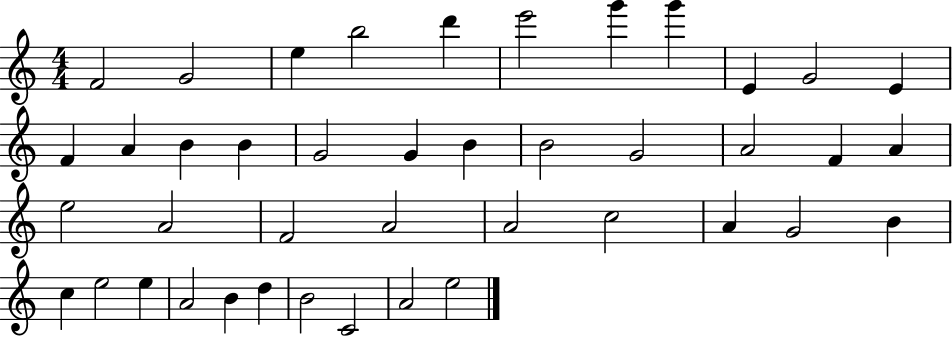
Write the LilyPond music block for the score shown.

{
  \clef treble
  \numericTimeSignature
  \time 4/4
  \key c \major
  f'2 g'2 | e''4 b''2 d'''4 | e'''2 g'''4 g'''4 | e'4 g'2 e'4 | \break f'4 a'4 b'4 b'4 | g'2 g'4 b'4 | b'2 g'2 | a'2 f'4 a'4 | \break e''2 a'2 | f'2 a'2 | a'2 c''2 | a'4 g'2 b'4 | \break c''4 e''2 e''4 | a'2 b'4 d''4 | b'2 c'2 | a'2 e''2 | \break \bar "|."
}